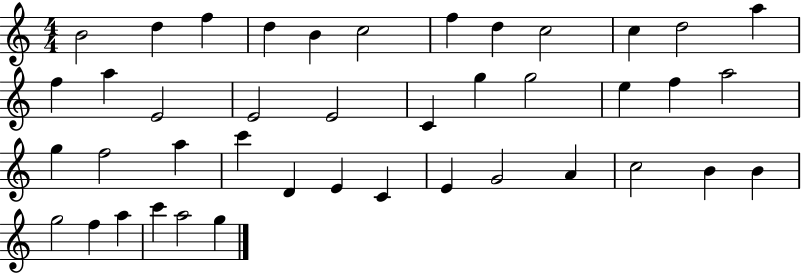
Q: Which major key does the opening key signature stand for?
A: C major